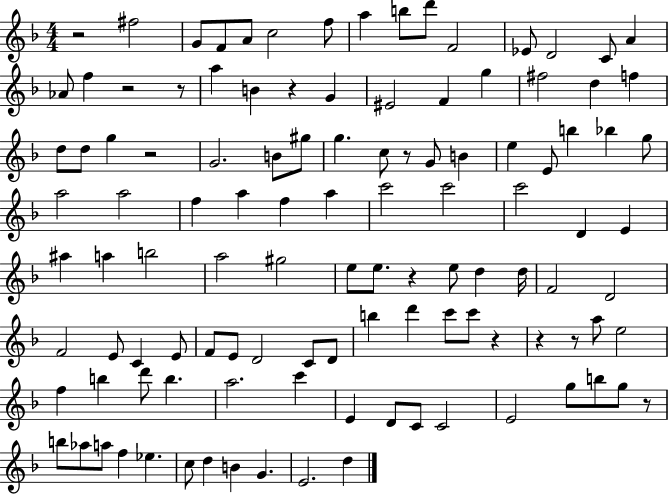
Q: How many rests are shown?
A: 11